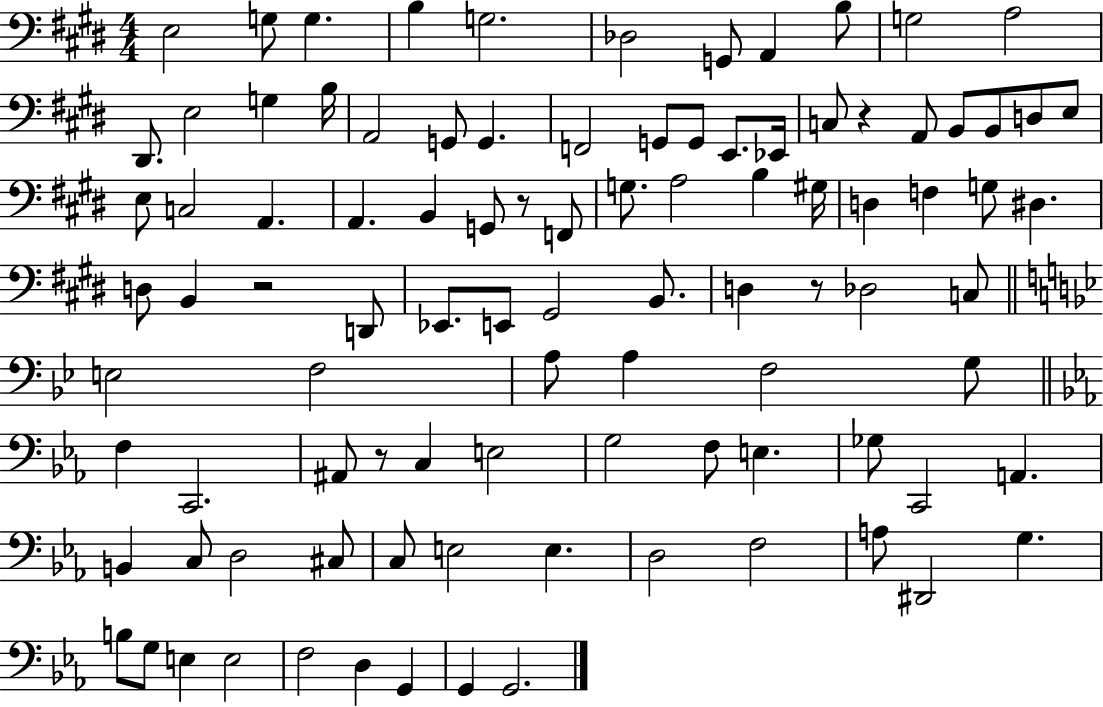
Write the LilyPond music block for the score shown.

{
  \clef bass
  \numericTimeSignature
  \time 4/4
  \key e \major
  e2 g8 g4. | b4 g2. | des2 g,8 a,4 b8 | g2 a2 | \break dis,8. e2 g4 b16 | a,2 g,8 g,4. | f,2 g,8 g,8 e,8. ees,16 | c8 r4 a,8 b,8 b,8 d8 e8 | \break e8 c2 a,4. | a,4. b,4 g,8 r8 f,8 | g8. a2 b4 gis16 | d4 f4 g8 dis4. | \break d8 b,4 r2 d,8 | ees,8. e,8 gis,2 b,8. | d4 r8 des2 c8 | \bar "||" \break \key g \minor e2 f2 | a8 a4 f2 g8 | \bar "||" \break \key c \minor f4 c,2. | ais,8 r8 c4 e2 | g2 f8 e4. | ges8 c,2 a,4. | \break b,4 c8 d2 cis8 | c8 e2 e4. | d2 f2 | a8 dis,2 g4. | \break b8 g8 e4 e2 | f2 d4 g,4 | g,4 g,2. | \bar "|."
}